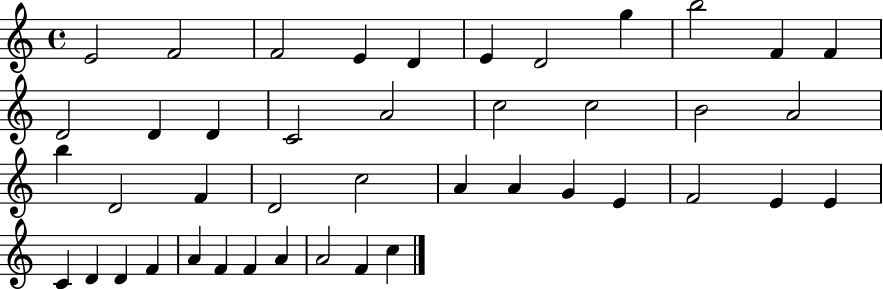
{
  \clef treble
  \time 4/4
  \defaultTimeSignature
  \key c \major
  e'2 f'2 | f'2 e'4 d'4 | e'4 d'2 g''4 | b''2 f'4 f'4 | \break d'2 d'4 d'4 | c'2 a'2 | c''2 c''2 | b'2 a'2 | \break b''4 d'2 f'4 | d'2 c''2 | a'4 a'4 g'4 e'4 | f'2 e'4 e'4 | \break c'4 d'4 d'4 f'4 | a'4 f'4 f'4 a'4 | a'2 f'4 c''4 | \bar "|."
}